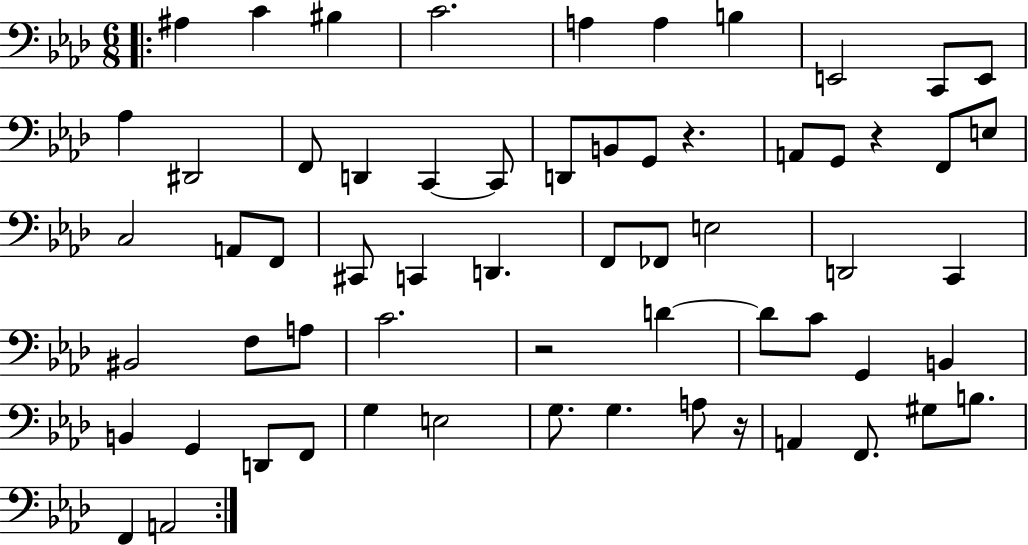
X:1
T:
M:6/8
L:1/8
K:Ab clef=bass
|: ^A,2 C2 ^B,2 | C6 | =A,2 =A,2 =B,2 | =E,,4 C,, =E,, |
A,2 ^D,,4 | F,, =D,,2 C,,2- C,, | =D,, =B,, G,, z3 | =A,, G,, z2 F,, =E, |
C,4 =A,, F,, | ^C,, =C,,2 =D,,3 | F,, _F,, =E,4 | =D,,4 C,,2 |
^B,,4 F, =A, | C6 | z4 =D2- | =D C G,,2 =B,,2 |
=B,,2 G,,2 =D,, F,, | G,2 =E,4 | G,3/2 G,3 =A, z/2 | =A,,2 F,,3/2 ^G, =B,3/2 |
F,,2 =A,,4 :|